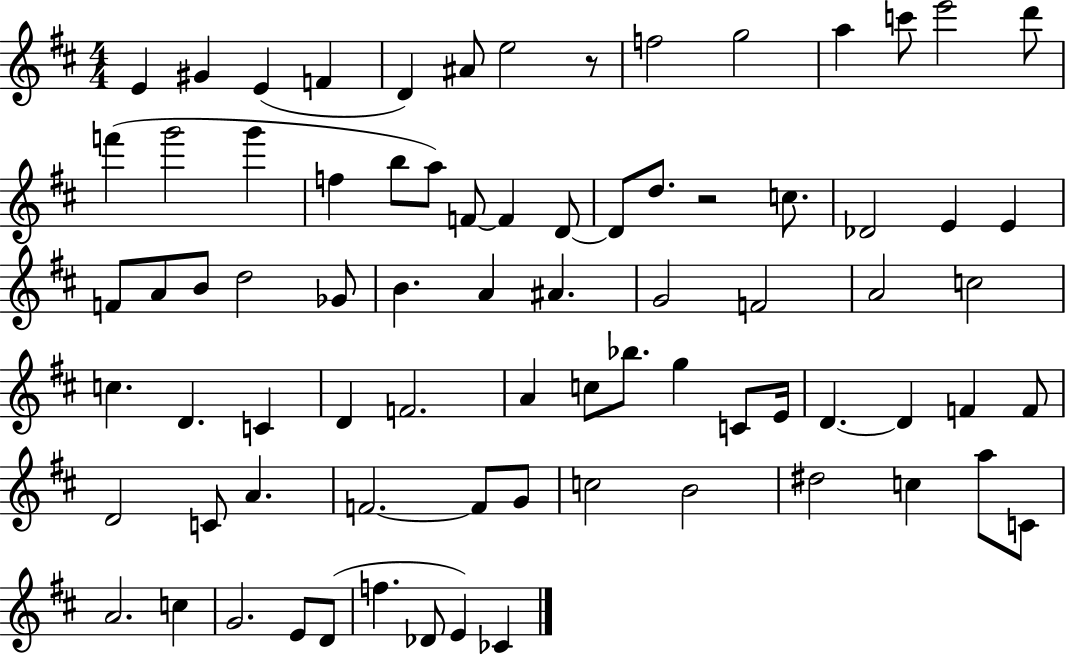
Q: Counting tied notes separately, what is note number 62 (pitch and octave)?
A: C5